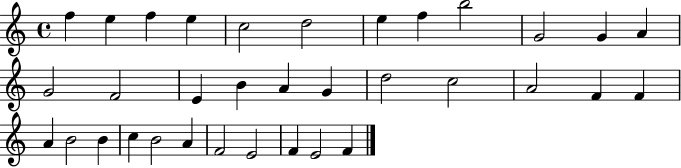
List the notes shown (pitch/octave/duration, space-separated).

F5/q E5/q F5/q E5/q C5/h D5/h E5/q F5/q B5/h G4/h G4/q A4/q G4/h F4/h E4/q B4/q A4/q G4/q D5/h C5/h A4/h F4/q F4/q A4/q B4/h B4/q C5/q B4/h A4/q F4/h E4/h F4/q E4/h F4/q